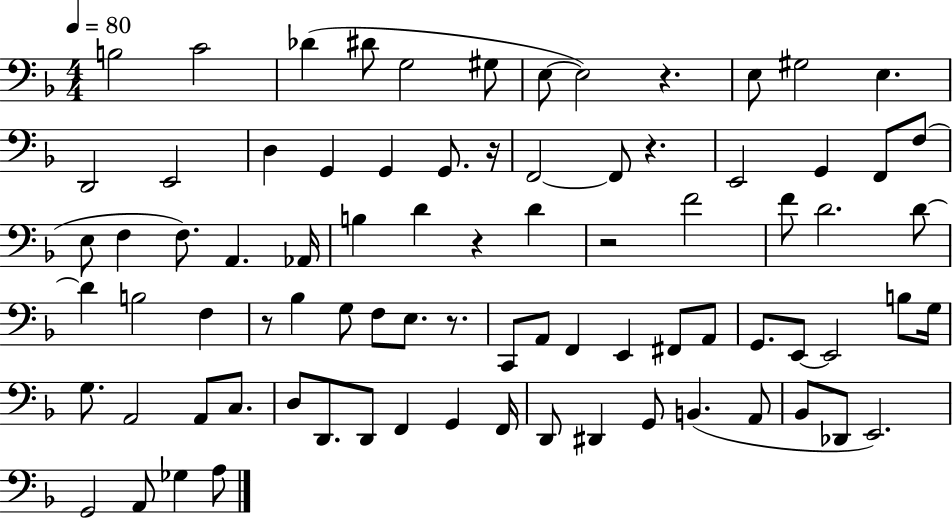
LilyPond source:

{
  \clef bass
  \numericTimeSignature
  \time 4/4
  \key f \major
  \tempo 4 = 80
  b2 c'2 | des'4( dis'8 g2 gis8 | e8~ e2) r4. | e8 gis2 e4. | \break d,2 e,2 | d4 g,4 g,4 g,8. r16 | f,2~ f,8 r4. | e,2 g,4 f,8 f8( | \break e8 f4 f8.) a,4. aes,16 | b4 d'4 r4 d'4 | r2 f'2 | f'8 d'2. d'8~ | \break d'4 b2 f4 | r8 bes4 g8 f8 e8. r8. | c,8 a,8 f,4 e,4 fis,8 a,8 | g,8. e,8~ e,2 b8 g16 | \break g8. a,2 a,8 c8. | d8 d,8. d,8 f,4 g,4 f,16 | d,8 dis,4 g,8 b,4.( a,8 | bes,8 des,8 e,2.) | \break g,2 a,8 ges4 a8 | \bar "|."
}